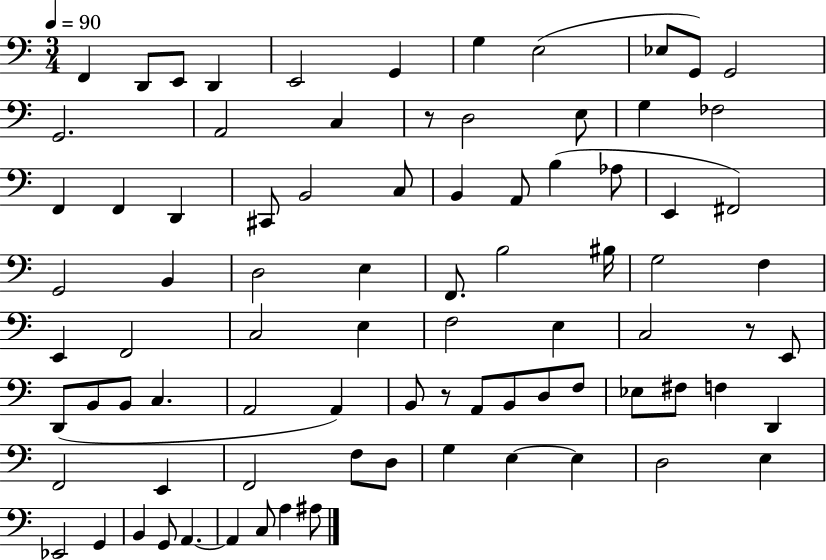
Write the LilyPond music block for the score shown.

{
  \clef bass
  \numericTimeSignature
  \time 3/4
  \key c \major
  \tempo 4 = 90
  f,4 d,8 e,8 d,4 | e,2 g,4 | g4 e2( | ees8 g,8) g,2 | \break g,2. | a,2 c4 | r8 d2 e8 | g4 fes2 | \break f,4 f,4 d,4 | cis,8 b,2 c8 | b,4 a,8 b4( aes8 | e,4 fis,2) | \break g,2 b,4 | d2 e4 | f,8. b2 bis16 | g2 f4 | \break e,4 f,2 | c2 e4 | f2 e4 | c2 r8 e,8 | \break d,8( b,8 b,8 c4. | a,2 a,4) | b,8 r8 a,8 b,8 d8 f8 | ees8 fis8 f4 d,4 | \break f,2 e,4 | f,2 f8 d8 | g4 e4~ e4 | d2 e4 | \break ees,2 g,4 | b,4 g,8 a,4.~ | a,4 c8 a4 ais8 | \bar "|."
}